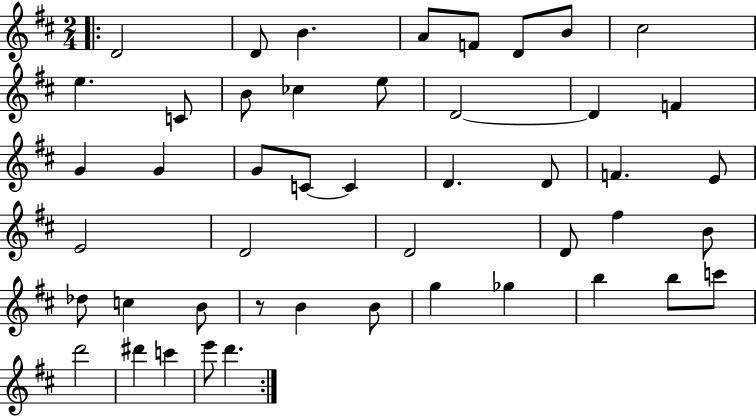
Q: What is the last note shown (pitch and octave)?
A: D6